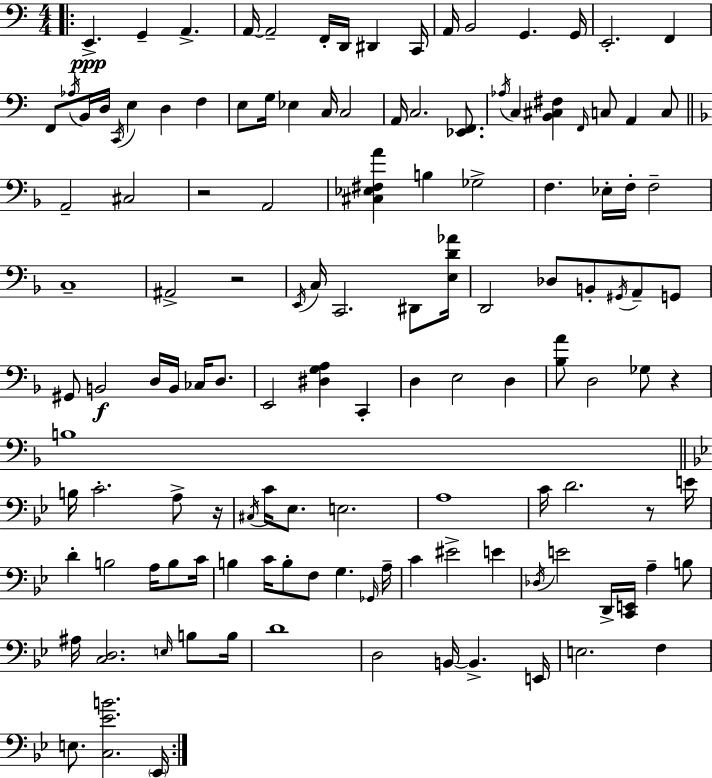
X:1
T:
M:4/4
L:1/8
K:C clef=bass
|: !ppp!!accent!E,,3 !tenuto!G,,2 !accent!A,,3 | A,,/2- !tenuto!A,,4 .F,,/2 D,,/2 ^D,,2 C,,/2 | A,,/2 B,,4 G,,3 G,,/2 | .E,,6 F,,2 |
F,, {/_A,/2} B,,/2 D,/2 {/C,,/2} E,2 D,2 F,2 | E, G,/2 _E,2 C,/2 C,4 | A,,/2 C,6 [_E,,F,,]3/2 | {/_A,/2} C,2 [B,,^C,^F,]2 {=F,,/2} =C, =A,,2 =C, ||
K:Dm clef=bass
!tenuto!A,,4 ^C,4 | z4 A,,4 | [^C,_E,^F,A]2 =B,2 !accent!_G,4 | F,3 ._E,/2 .F,/2 !tenuto!F,4 |
!tenuto!C,8 | !accent!^A,,4 z4 | {/E,,/2} C,/2 C,,6 ^D,, [E,=D_A]/2 | D,,4 _D, .=B,, {/^G,,/2} !tenuto!A,, =G,, |
^G,, !f!=B,,4 D,/2 =B,,/2 _C,/2 D,3/2 | E,,4 [^D,G,A,]2 .C,,2 | D,2 E,4 D,2 | [B,A] D,4 _G, z2 |
=B,8 ||
K:Bb clef=bass
=B,/2 .C6 !accent!A, z/2 | {/^C,/2} =C/2 E,3/2 =E,6 | A,8 | C/2 D6 z =E/2 |
.D2 =B,4 A,/2 =B, C/2 | =B,2 C/2 .=B, F, G,3 {_G,,/2} !tenuto!A,/2 | C2 !accent!^E4 =E2 | {/_D,/2} =E4 !accent!=D,,/2 [C,,=E,,]/2 !tenuto!A,2 =B, |
^A,/2 [C,D,]6 {=E,/2} =B, =B,/2 | D8 | D,4 =B,,/2- !accent!=B,,3 =E,,/2 | =E,6 F,2 |
=E,3/2 [C,_E=B]6 _E,,/2 :|